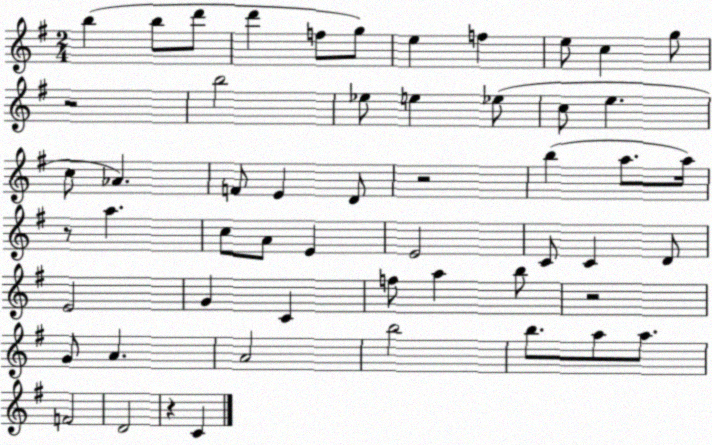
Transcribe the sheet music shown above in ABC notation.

X:1
T:
M:2/4
L:1/8
K:G
(b2 b d' | d'2 =f g) | e2 =f2 | e c2 g |
z4 | b4 | _e =e2 (_e | c e3 |
c _A3) | =F E2 D | z4 | (b2 a3/2 a/2) |
z a3 | c A E2 | E4 | C C2 D |
E4 | G2 C2 | =f a2 b | z4 |
G A3 | A4 | b4 | b3/2 a a3/2 |
=F4 | D4 | z2 C2 |]